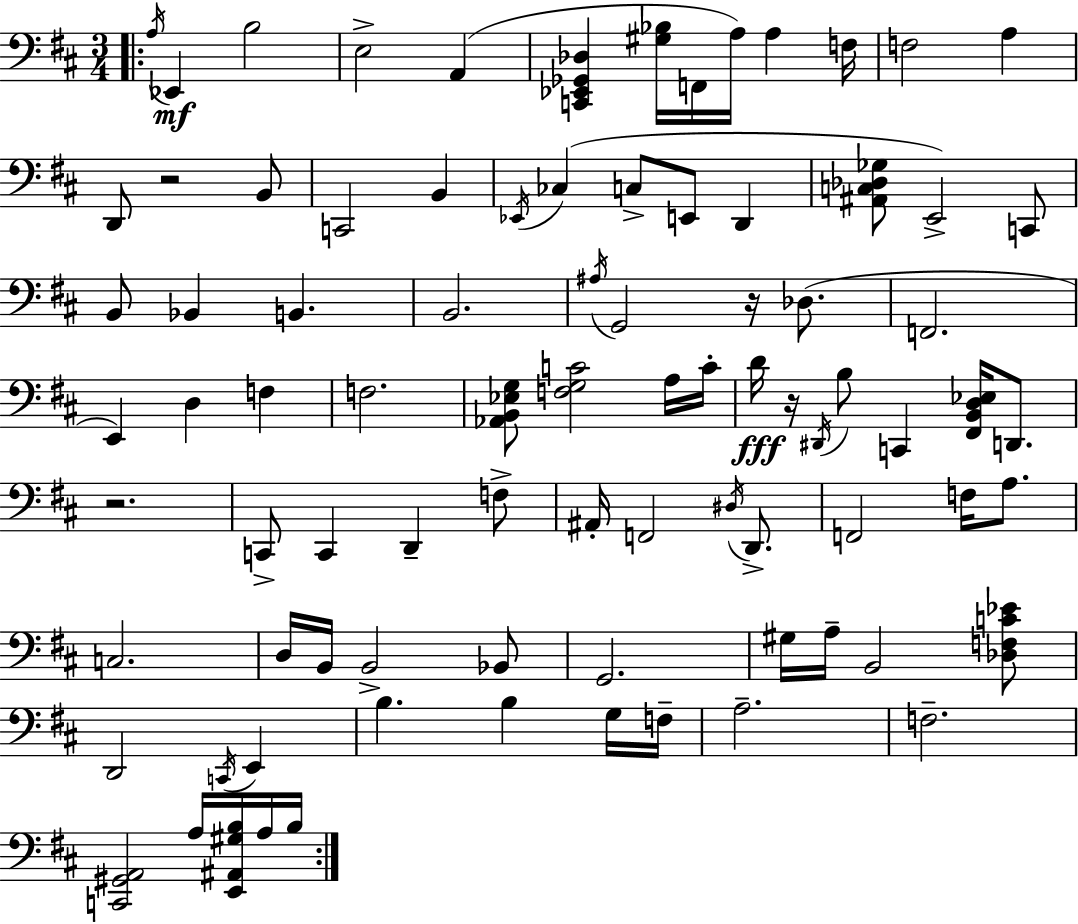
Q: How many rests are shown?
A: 4